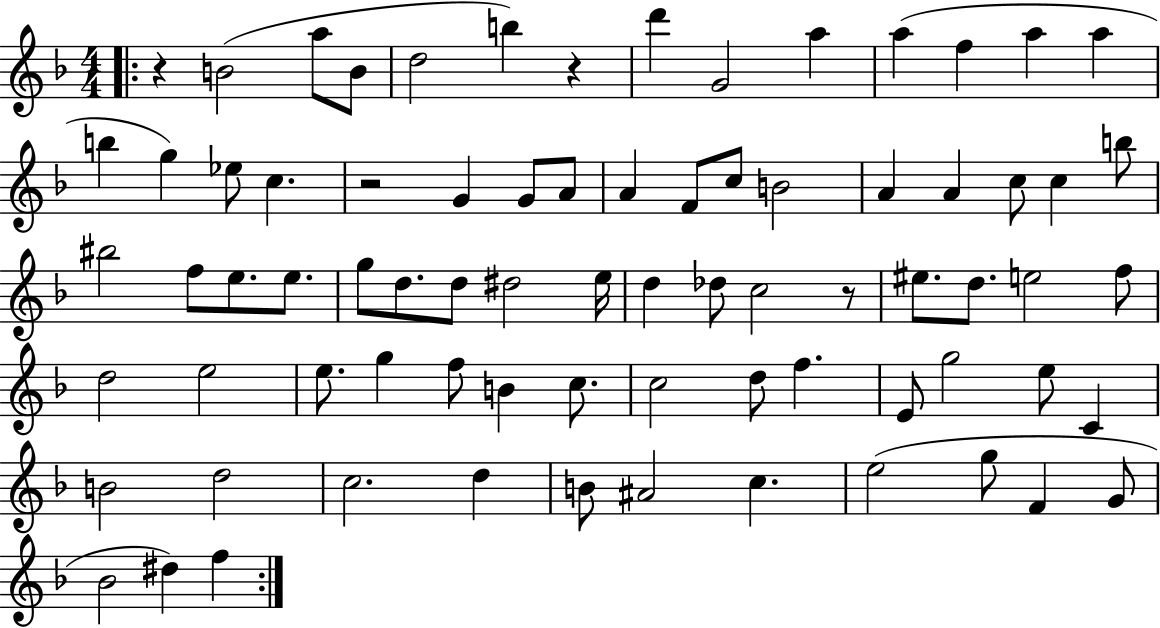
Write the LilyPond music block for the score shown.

{
  \clef treble
  \numericTimeSignature
  \time 4/4
  \key f \major
  \repeat volta 2 { \bar ".|:" r4 b'2( a''8 b'8 | d''2 b''4) r4 | d'''4 g'2 a''4 | a''4( f''4 a''4 a''4 | \break b''4 g''4) ees''8 c''4. | r2 g'4 g'8 a'8 | a'4 f'8 c''8 b'2 | a'4 a'4 c''8 c''4 b''8 | \break bis''2 f''8 e''8. e''8. | g''8 d''8. d''8 dis''2 e''16 | d''4 des''8 c''2 r8 | eis''8. d''8. e''2 f''8 | \break d''2 e''2 | e''8. g''4 f''8 b'4 c''8. | c''2 d''8 f''4. | e'8 g''2 e''8 c'4 | \break b'2 d''2 | c''2. d''4 | b'8 ais'2 c''4. | e''2( g''8 f'4 g'8 | \break bes'2 dis''4) f''4 | }
}